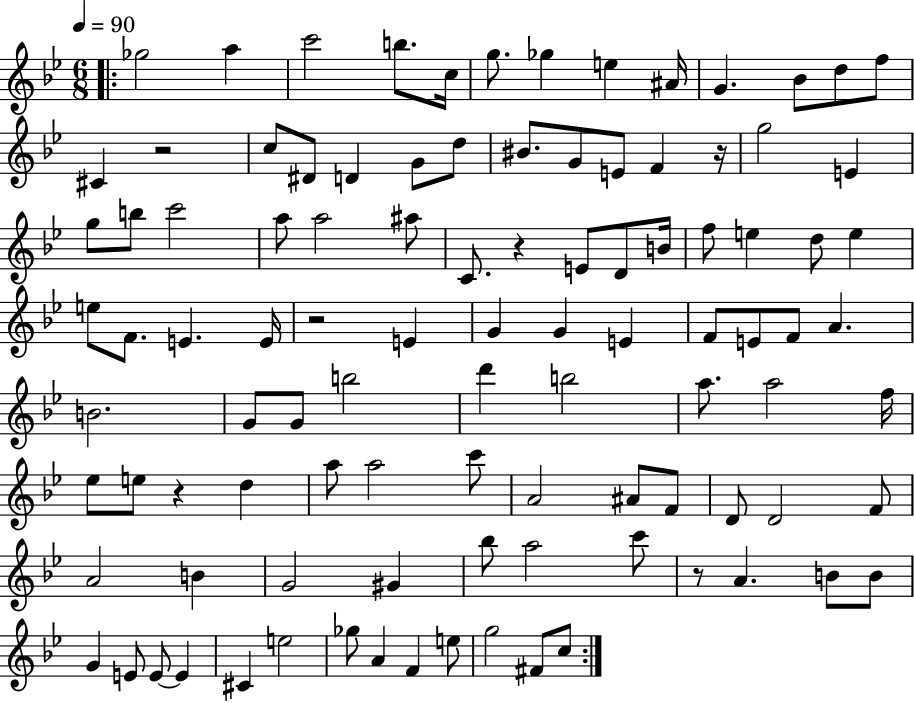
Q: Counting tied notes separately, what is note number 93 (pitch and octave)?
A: G5